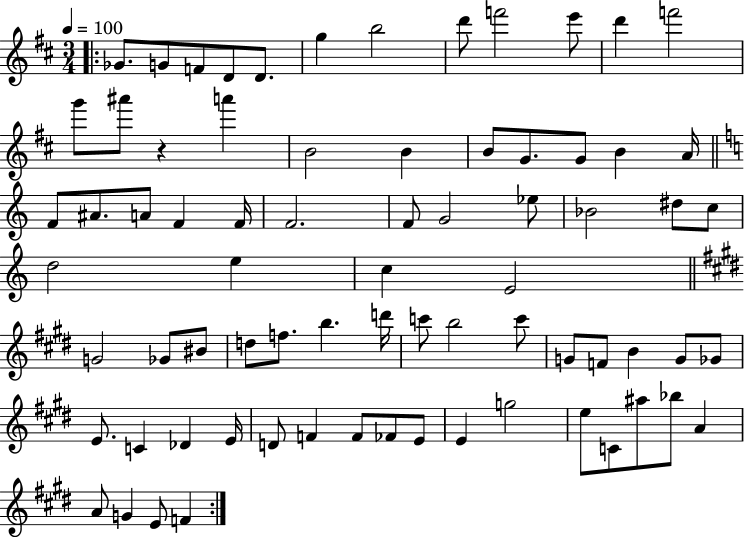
Gb4/e. G4/e F4/e D4/e D4/e. G5/q B5/h D6/e F6/h E6/e D6/q F6/h G6/e A#6/e R/q A6/q B4/h B4/q B4/e G4/e. G4/e B4/q A4/s F4/e A#4/e. A4/e F4/q F4/s F4/h. F4/e G4/h Eb5/e Bb4/h D#5/e C5/e D5/h E5/q C5/q E4/h G4/h Gb4/e B#4/e D5/e F5/e. B5/q. D6/s C6/e B5/h C6/e G4/e F4/e B4/q G4/e Gb4/e E4/e. C4/q Db4/q E4/s D4/e F4/q F4/e Fb4/e E4/e E4/q G5/h E5/e C4/e A#5/e Bb5/e A4/q A4/e G4/q E4/e F4/q